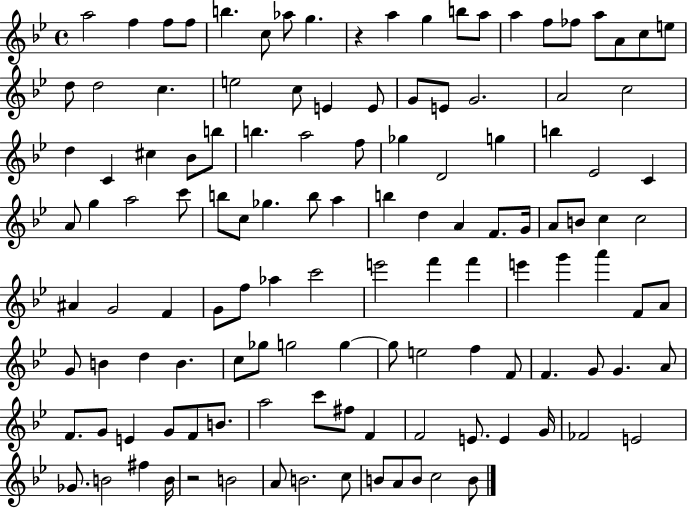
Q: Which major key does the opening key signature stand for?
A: Bb major